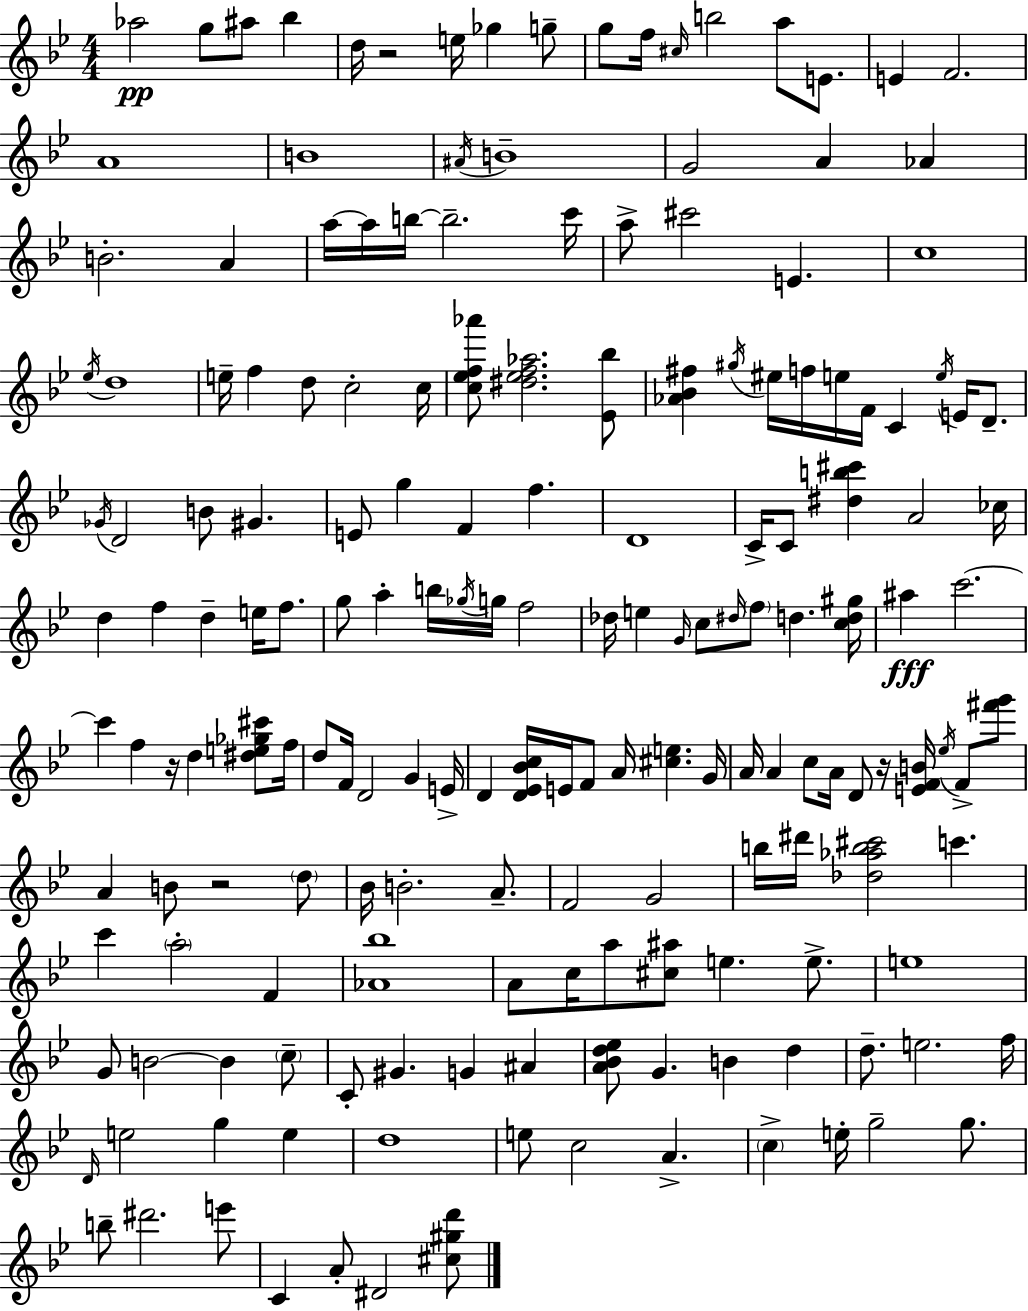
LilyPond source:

{
  \clef treble
  \numericTimeSignature
  \time 4/4
  \key bes \major
  aes''2\pp g''8 ais''8 bes''4 | d''16 r2 e''16 ges''4 g''8-- | g''8 f''16 \grace { cis''16 } b''2 a''8 e'8. | e'4 f'2. | \break a'1 | b'1 | \acciaccatura { ais'16 } b'1-- | g'2 a'4 aes'4 | \break b'2.-. a'4 | a''16~ a''16 b''16~ b''2.-- c'''16 | a''8-> cis'''2 e'4. | c''1 | \break \acciaccatura { ees''16 } d''1 | e''16-- f''4 d''8 c''2-. c''16 | <c'' ees'' f'' aes'''>8 <dis'' ees'' f'' aes''>2. <ees' bes''>8 | <aes' bes' fis''>4 \acciaccatura { gis''16 } eis''16 f''16 e''16 f'16 c'4 \acciaccatura { e''16 } e'16 d'8.-- | \break \acciaccatura { ges'16 } d'2 b'8 gis'4. | e'8 g''4 f'4 f''4. | d'1 | c'16-> c'8 <dis'' b'' cis'''>4 a'2 ces''16 | \break d''4 f''4 d''4-- e''16 f''8. | g''8 a''4-. b''16 \acciaccatura { ges''16 } g''16 f''2 | des''16 e''4 \grace { g'16 } c''8 \grace { dis''16 } \parenthesize f''8 d''4. <c'' d'' gis''>16 | ais''4\fff c'''2.~ | \break c'''4 f''4 r16 d''4 <dis'' e'' ges'' cis'''>8 f''16 | d''8 f'16 d'2 g'4 e'16-> | d'4 <d' ees' bes' c''>16 e'16 f'8 a'16 <cis'' e''>4. g'16 | a'16 a'4 c''8 a'16 d'8 r16 <e' f' b'>16 \acciaccatura { ees''16 } f'8-> <fis''' g'''>8 | \break a'4 b'8 r2 \parenthesize d''8 | bes'16 b'2.-. a'8.-- | f'2 g'2 | b''16 dis'''16 <des'' aes'' b'' cis'''>2 c'''4. | \break c'''4 \parenthesize a''2-. f'4 | <aes' bes''>1 | a'8 c''16 a''8 <cis'' ais''>8 e''4. e''8.-> | e''1 | \break g'8 b'2~ b'4 \parenthesize c''8-- | c'8-. gis'4. g'4 ais'4 | <a' bes' d'' ees''>8 g'4. b'4 d''4 | d''8.-- e''2. f''16 | \break \grace { d'16 } e''2 g''4 e''4 | d''1 | e''8 c''2 a'4.-> | \parenthesize c''4-> e''16-. g''2-- g''8. | \break b''8-- dis'''2. e'''8 | c'4 a'8-. dis'2 <cis'' gis'' d'''>8 | \bar "|."
}